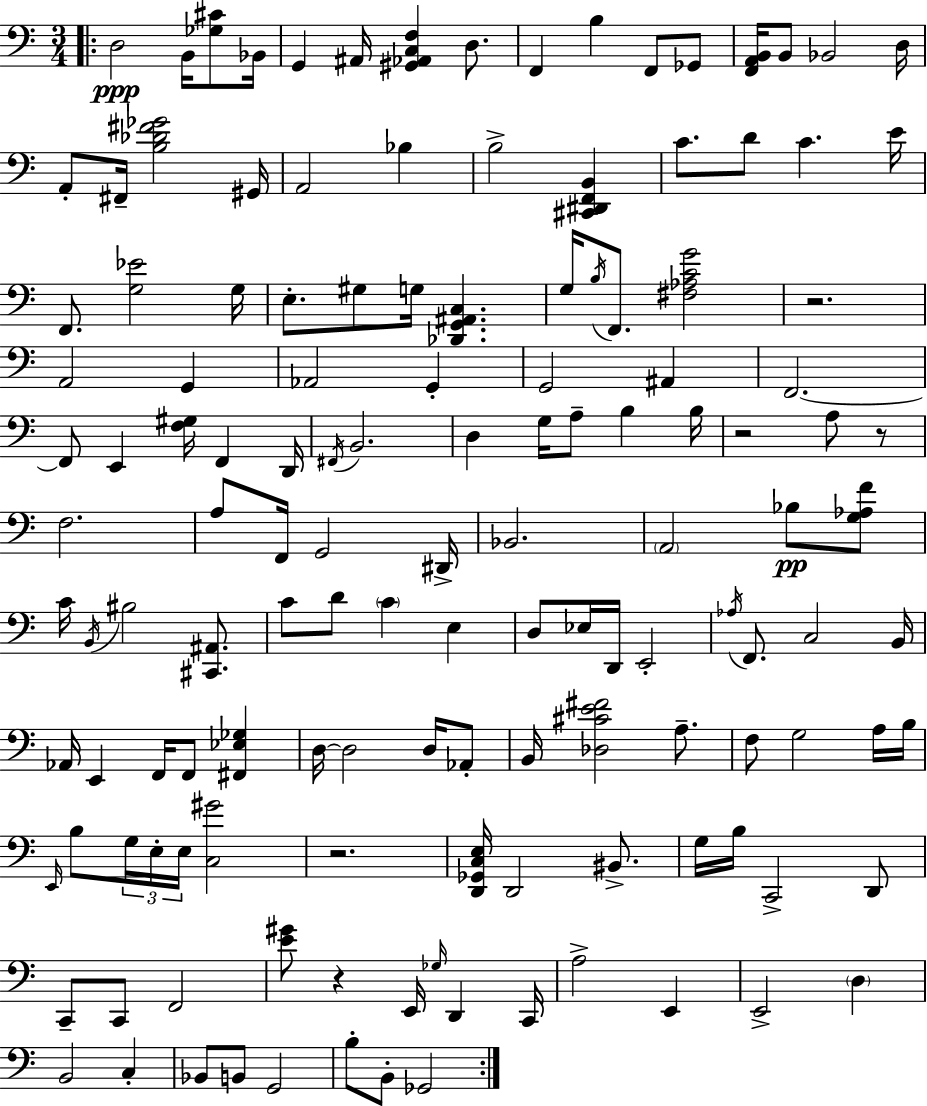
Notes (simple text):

D3/h B2/s [Gb3,C#4]/e Bb2/s G2/q A#2/s [G#2,Ab2,C3,F3]/q D3/e. F2/q B3/q F2/e Gb2/e [F2,A2,B2]/s B2/e Bb2/h D3/s A2/e F#2/s [B3,Db4,F#4,Gb4]/h G#2/s A2/h Bb3/q B3/h [C#2,D#2,F2,B2]/q C4/e. D4/e C4/q. E4/s F2/e. [G3,Eb4]/h G3/s E3/e. G#3/e G3/s [Db2,G2,A#2,C3]/q. G3/s {B3/s} F2/e. [F#3,Ab3,C4,G4]/h R/h. A2/h G2/q Ab2/h G2/q G2/h A#2/q F2/h. F2/e E2/q [F3,G#3]/s F2/q D2/s {F#2/s} B2/h. D3/q G3/s A3/e B3/q B3/s R/h A3/e R/e F3/h. A3/e F2/s G2/h D#2/s Bb2/h. A2/h Bb3/e [G3,Ab3,F4]/e C4/s {B2/s} B#3/h [C#2,A#2]/e. C4/e D4/e C4/q E3/q D3/e Eb3/s D2/s E2/h {Ab3/s} F2/e. C3/h B2/s Ab2/s E2/q F2/s F2/e [F#2,Eb3,Gb3]/q D3/s D3/h D3/s Ab2/e B2/s [Db3,C#4,E4,F#4]/h A3/e. F3/e G3/h A3/s B3/s {E2/s} B3/e 3(G3/s E3/s E3/s) [C3,G#4]/h R/h. [D2,Gb2,C3,E3]/s D2/h B#2/e. G3/s B3/s C2/h D2/e C2/e C2/e F2/h [E4,G#4]/e R/q E2/s {Gb3/s} D2/q C2/s A3/h E2/q E2/h D3/q B2/h C3/q Bb2/e B2/e G2/h B3/e B2/e Gb2/h